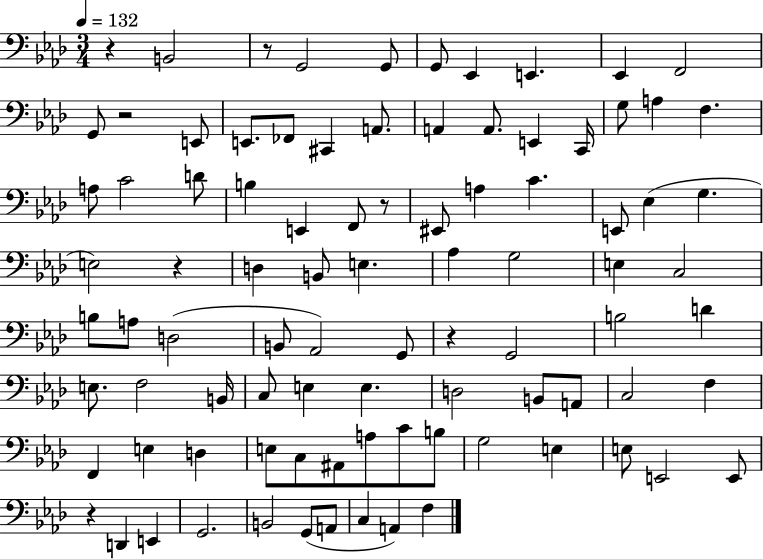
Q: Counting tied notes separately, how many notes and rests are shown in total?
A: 91